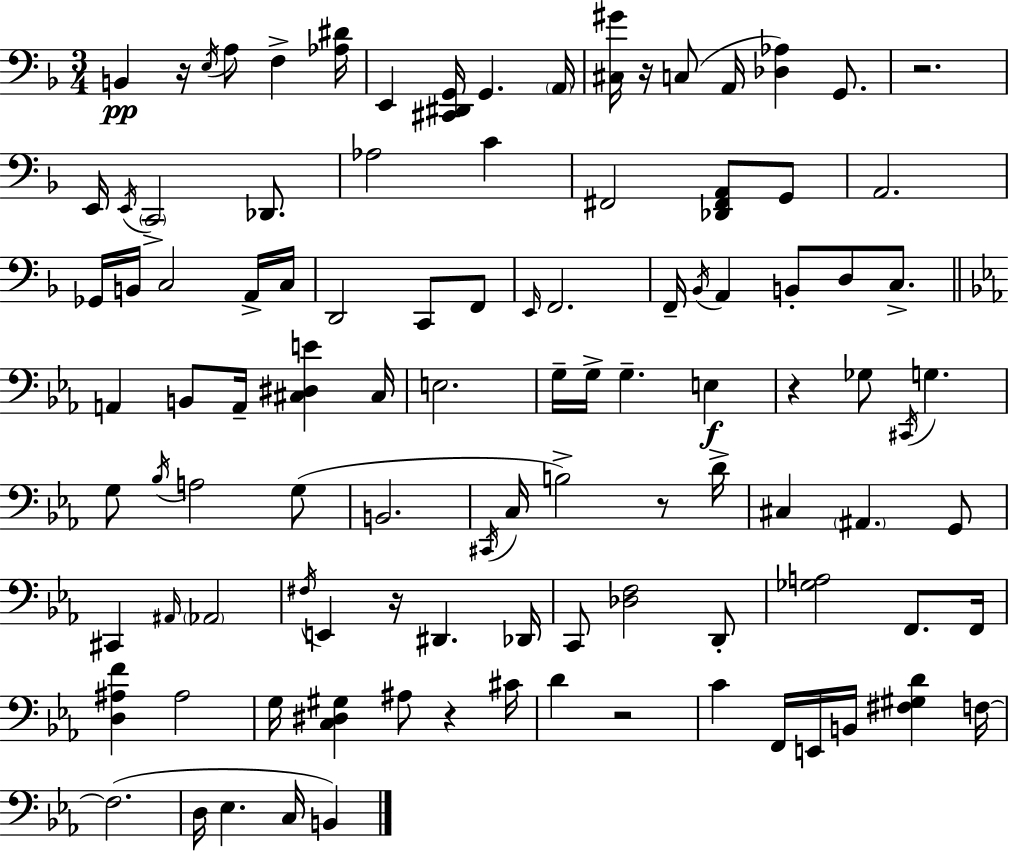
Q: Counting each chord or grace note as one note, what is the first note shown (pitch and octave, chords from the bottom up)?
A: B2